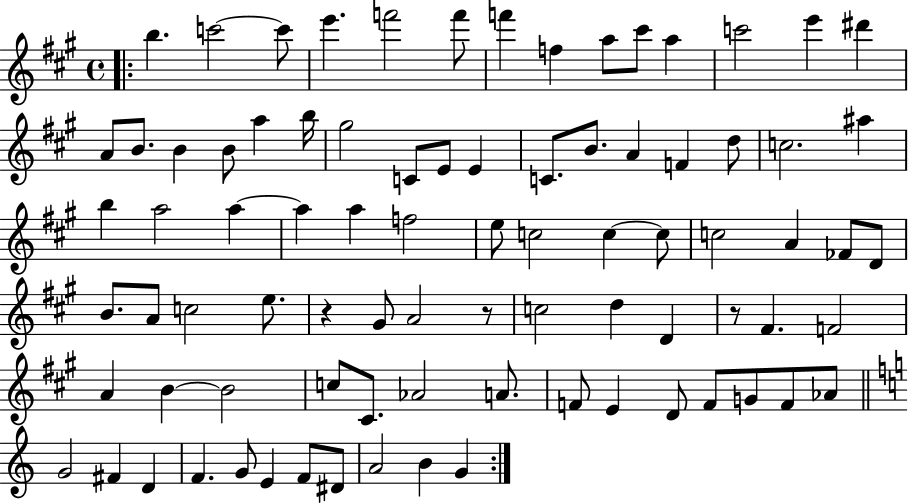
B5/q. C6/h C6/e E6/q. F6/h F6/e F6/q F5/q A5/e C#6/e A5/q C6/h E6/q D#6/q A4/e B4/e. B4/q B4/e A5/q B5/s G#5/h C4/e E4/e E4/q C4/e. B4/e. A4/q F4/q D5/e C5/h. A#5/q B5/q A5/h A5/q A5/q A5/q F5/h E5/e C5/h C5/q C5/e C5/h A4/q Fb4/e D4/e B4/e. A4/e C5/h E5/e. R/q G#4/e A4/h R/e C5/h D5/q D4/q R/e F#4/q. F4/h A4/q B4/q B4/h C5/e C#4/e. Ab4/h A4/e. F4/e E4/q D4/e F4/e G4/e F4/e Ab4/e G4/h F#4/q D4/q F4/q. G4/e E4/q F4/e D#4/e A4/h B4/q G4/q